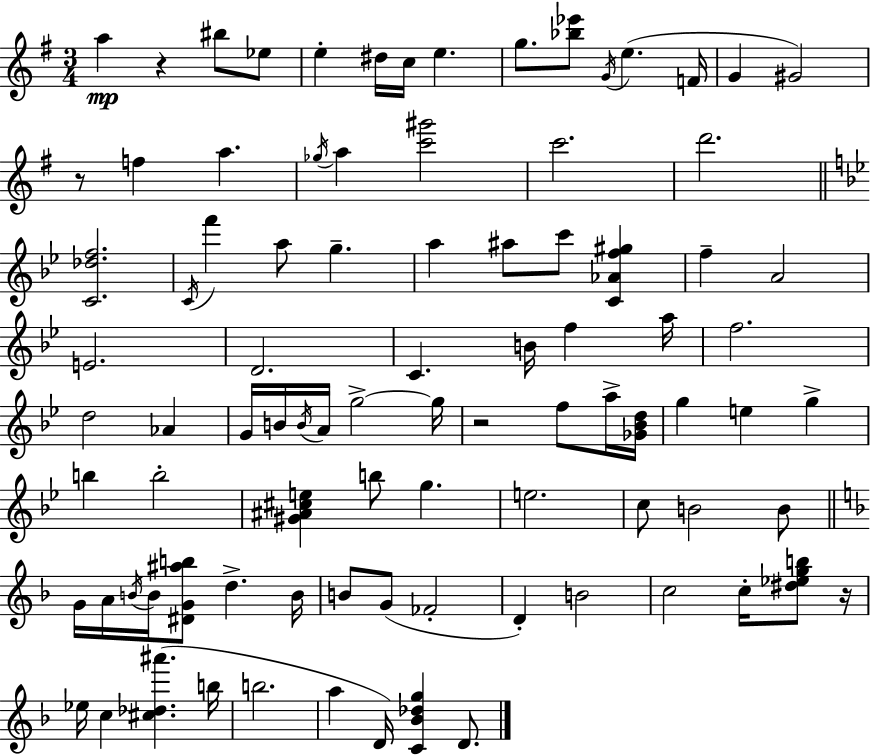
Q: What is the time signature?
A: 3/4